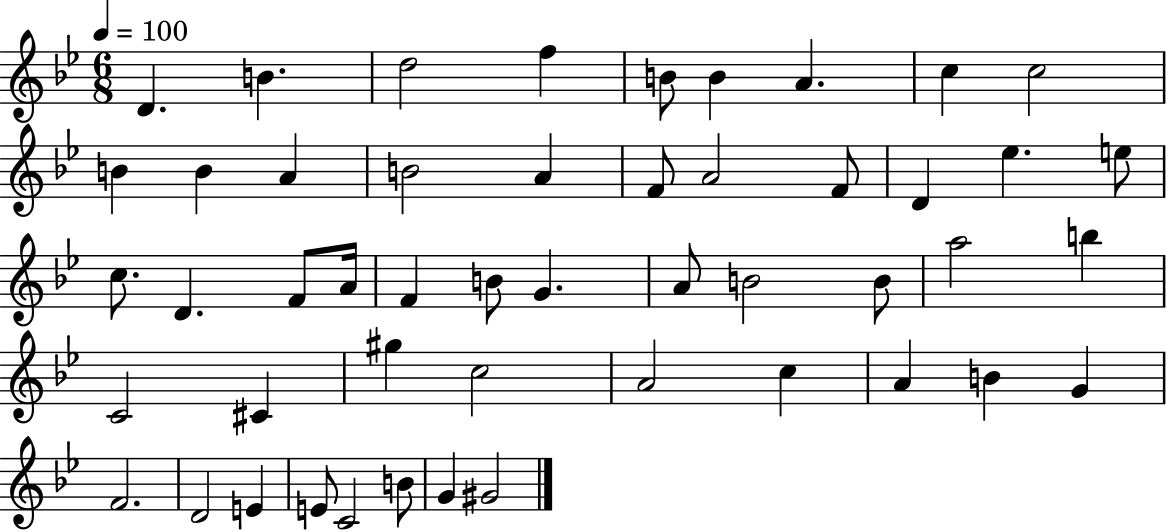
{
  \clef treble
  \numericTimeSignature
  \time 6/8
  \key bes \major
  \tempo 4 = 100
  d'4. b'4. | d''2 f''4 | b'8 b'4 a'4. | c''4 c''2 | \break b'4 b'4 a'4 | b'2 a'4 | f'8 a'2 f'8 | d'4 ees''4. e''8 | \break c''8. d'4. f'8 a'16 | f'4 b'8 g'4. | a'8 b'2 b'8 | a''2 b''4 | \break c'2 cis'4 | gis''4 c''2 | a'2 c''4 | a'4 b'4 g'4 | \break f'2. | d'2 e'4 | e'8 c'2 b'8 | g'4 gis'2 | \break \bar "|."
}